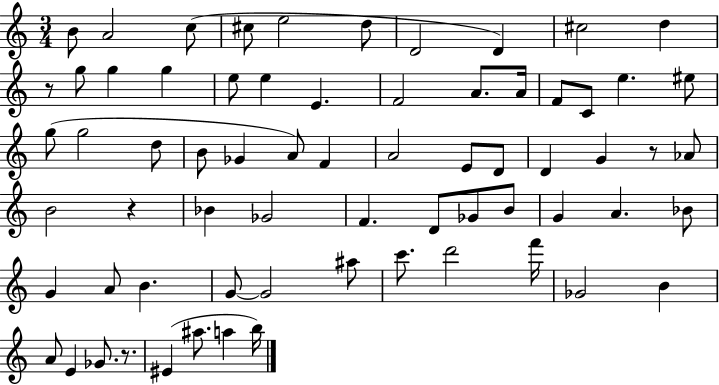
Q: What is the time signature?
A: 3/4